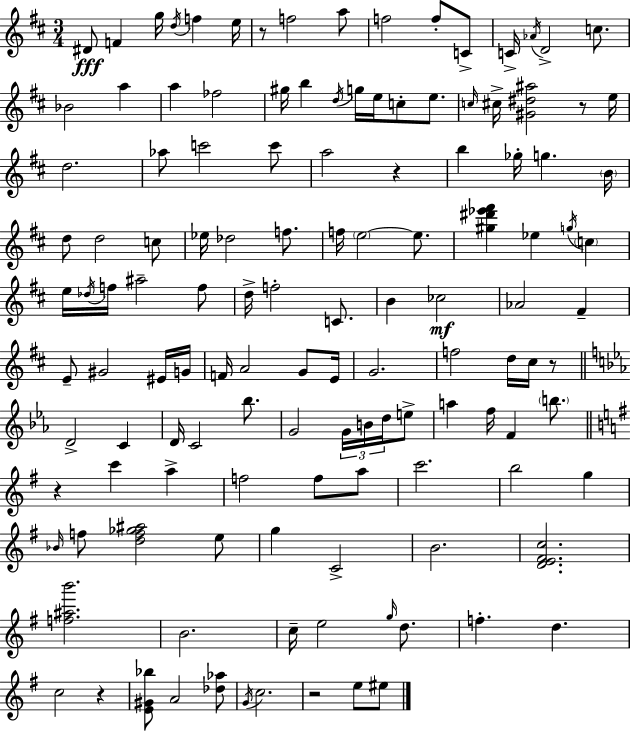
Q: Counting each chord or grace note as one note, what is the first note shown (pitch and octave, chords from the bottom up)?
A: D#4